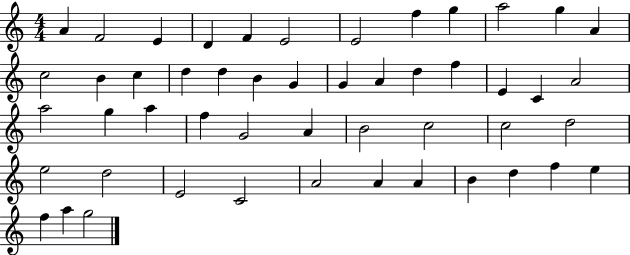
A4/q F4/h E4/q D4/q F4/q E4/h E4/h F5/q G5/q A5/h G5/q A4/q C5/h B4/q C5/q D5/q D5/q B4/q G4/q G4/q A4/q D5/q F5/q E4/q C4/q A4/h A5/h G5/q A5/q F5/q G4/h A4/q B4/h C5/h C5/h D5/h E5/h D5/h E4/h C4/h A4/h A4/q A4/q B4/q D5/q F5/q E5/q F5/q A5/q G5/h